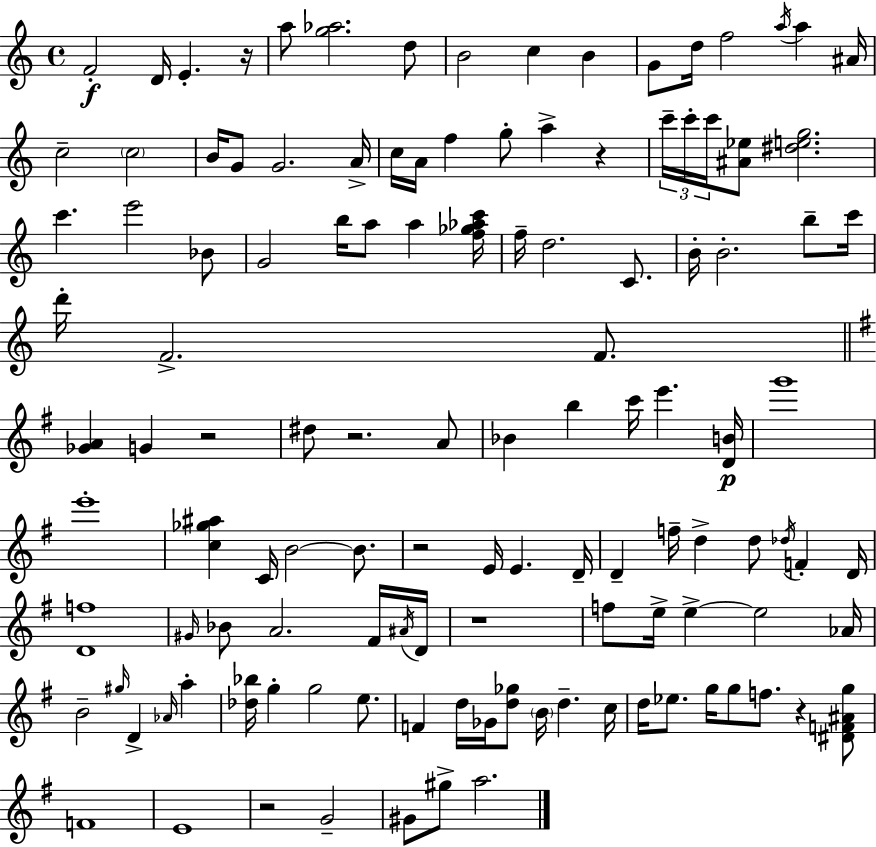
{
  \clef treble
  \time 4/4
  \defaultTimeSignature
  \key c \major
  f'2-.\f d'16 e'4.-. r16 | a''8 <g'' aes''>2. d''8 | b'2 c''4 b'4 | g'8 d''16 f''2 \acciaccatura { a''16 } a''4 ais'16 | \break c''2-- \parenthesize c''2 | b'16 g'8 g'2. a'16-> | c''16 a'16 f''4 g''8-. a''4-> r4 | \tuplet 3/2 { c'''16-- c'''16-. c'''16 } <ais' ees''>8 <dis'' e'' g''>2. | \break c'''4. e'''2 bes'8 | g'2 b''16 a''8 a''4 <f'' ges'' aes'' c'''>16 | f''16-- d''2. c'8. | b'16-. b'2.-. b''8-- c'''16 | \break d'''16-. f'2.-> f'8. | \bar "||" \break \key g \major <ges' a'>4 g'4 r2 | dis''8 r2. a'8 | bes'4 b''4 c'''16 e'''4. <d' b'>16\p | g'''1 | \break e'''1-. | <c'' ges'' ais''>4 c'16 b'2~ b'8. | r2 e'16 e'4. d'16-- | d'4-- f''16-- d''4-> d''8 \acciaccatura { des''16 } f'4-. d'16 | \break <d' f''>1 | \grace { gis'16 } bes'8 a'2. fis'16 \acciaccatura { ais'16 } d'16 | r1 | f''8 e''16-> e''4->~ e''2 aes'16 | \break b'2-- \grace { gis''16 } d'4-> \grace { aes'16 } a''4-. | <des'' bes''>16 g''4-. g''2 e''8. | f'4 d''16 ges'16 <d'' ges''>8 \parenthesize b'16 d''4.-- c''16 | d''16 ees''8. g''16 g''8 f''8. r4 <dis' f' ais' g''>8 | \break f'1 | e'1 | r2 g'2-- | gis'8 gis''8-> a''2. | \break \bar "|."
}